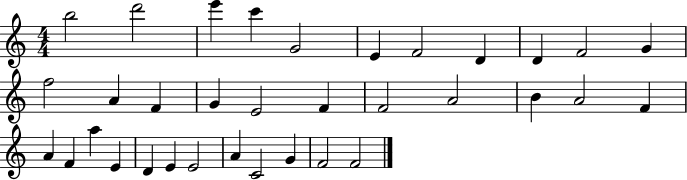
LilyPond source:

{
  \clef treble
  \numericTimeSignature
  \time 4/4
  \key c \major
  b''2 d'''2 | e'''4 c'''4 g'2 | e'4 f'2 d'4 | d'4 f'2 g'4 | \break f''2 a'4 f'4 | g'4 e'2 f'4 | f'2 a'2 | b'4 a'2 f'4 | \break a'4 f'4 a''4 e'4 | d'4 e'4 e'2 | a'4 c'2 g'4 | f'2 f'2 | \break \bar "|."
}